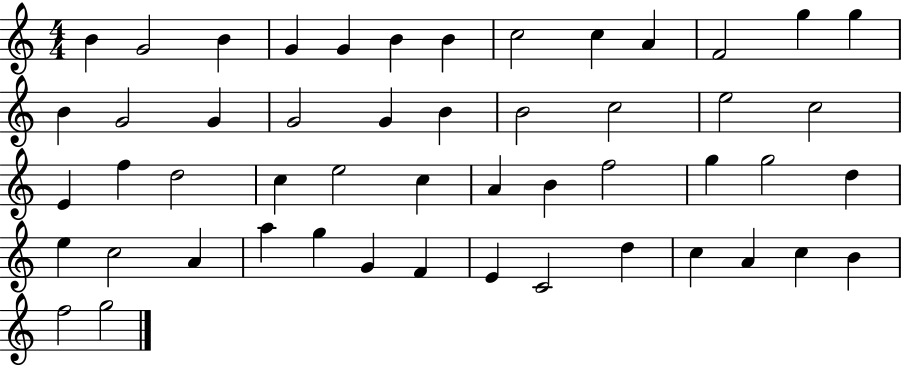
{
  \clef treble
  \numericTimeSignature
  \time 4/4
  \key c \major
  b'4 g'2 b'4 | g'4 g'4 b'4 b'4 | c''2 c''4 a'4 | f'2 g''4 g''4 | \break b'4 g'2 g'4 | g'2 g'4 b'4 | b'2 c''2 | e''2 c''2 | \break e'4 f''4 d''2 | c''4 e''2 c''4 | a'4 b'4 f''2 | g''4 g''2 d''4 | \break e''4 c''2 a'4 | a''4 g''4 g'4 f'4 | e'4 c'2 d''4 | c''4 a'4 c''4 b'4 | \break f''2 g''2 | \bar "|."
}